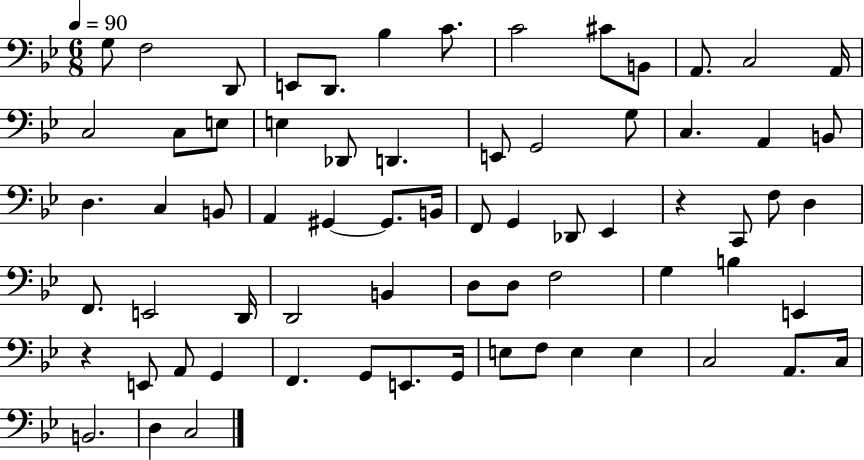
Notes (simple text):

G3/e F3/h D2/e E2/e D2/e. Bb3/q C4/e. C4/h C#4/e B2/e A2/e. C3/h A2/s C3/h C3/e E3/e E3/q Db2/e D2/q. E2/e G2/h G3/e C3/q. A2/q B2/e D3/q. C3/q B2/e A2/q G#2/q G#2/e. B2/s F2/e G2/q Db2/e Eb2/q R/q C2/e F3/e D3/q F2/e. E2/h D2/s D2/h B2/q D3/e D3/e F3/h G3/q B3/q E2/q R/q E2/e A2/e G2/q F2/q. G2/e E2/e. G2/s E3/e F3/e E3/q E3/q C3/h A2/e. C3/s B2/h. D3/q C3/h